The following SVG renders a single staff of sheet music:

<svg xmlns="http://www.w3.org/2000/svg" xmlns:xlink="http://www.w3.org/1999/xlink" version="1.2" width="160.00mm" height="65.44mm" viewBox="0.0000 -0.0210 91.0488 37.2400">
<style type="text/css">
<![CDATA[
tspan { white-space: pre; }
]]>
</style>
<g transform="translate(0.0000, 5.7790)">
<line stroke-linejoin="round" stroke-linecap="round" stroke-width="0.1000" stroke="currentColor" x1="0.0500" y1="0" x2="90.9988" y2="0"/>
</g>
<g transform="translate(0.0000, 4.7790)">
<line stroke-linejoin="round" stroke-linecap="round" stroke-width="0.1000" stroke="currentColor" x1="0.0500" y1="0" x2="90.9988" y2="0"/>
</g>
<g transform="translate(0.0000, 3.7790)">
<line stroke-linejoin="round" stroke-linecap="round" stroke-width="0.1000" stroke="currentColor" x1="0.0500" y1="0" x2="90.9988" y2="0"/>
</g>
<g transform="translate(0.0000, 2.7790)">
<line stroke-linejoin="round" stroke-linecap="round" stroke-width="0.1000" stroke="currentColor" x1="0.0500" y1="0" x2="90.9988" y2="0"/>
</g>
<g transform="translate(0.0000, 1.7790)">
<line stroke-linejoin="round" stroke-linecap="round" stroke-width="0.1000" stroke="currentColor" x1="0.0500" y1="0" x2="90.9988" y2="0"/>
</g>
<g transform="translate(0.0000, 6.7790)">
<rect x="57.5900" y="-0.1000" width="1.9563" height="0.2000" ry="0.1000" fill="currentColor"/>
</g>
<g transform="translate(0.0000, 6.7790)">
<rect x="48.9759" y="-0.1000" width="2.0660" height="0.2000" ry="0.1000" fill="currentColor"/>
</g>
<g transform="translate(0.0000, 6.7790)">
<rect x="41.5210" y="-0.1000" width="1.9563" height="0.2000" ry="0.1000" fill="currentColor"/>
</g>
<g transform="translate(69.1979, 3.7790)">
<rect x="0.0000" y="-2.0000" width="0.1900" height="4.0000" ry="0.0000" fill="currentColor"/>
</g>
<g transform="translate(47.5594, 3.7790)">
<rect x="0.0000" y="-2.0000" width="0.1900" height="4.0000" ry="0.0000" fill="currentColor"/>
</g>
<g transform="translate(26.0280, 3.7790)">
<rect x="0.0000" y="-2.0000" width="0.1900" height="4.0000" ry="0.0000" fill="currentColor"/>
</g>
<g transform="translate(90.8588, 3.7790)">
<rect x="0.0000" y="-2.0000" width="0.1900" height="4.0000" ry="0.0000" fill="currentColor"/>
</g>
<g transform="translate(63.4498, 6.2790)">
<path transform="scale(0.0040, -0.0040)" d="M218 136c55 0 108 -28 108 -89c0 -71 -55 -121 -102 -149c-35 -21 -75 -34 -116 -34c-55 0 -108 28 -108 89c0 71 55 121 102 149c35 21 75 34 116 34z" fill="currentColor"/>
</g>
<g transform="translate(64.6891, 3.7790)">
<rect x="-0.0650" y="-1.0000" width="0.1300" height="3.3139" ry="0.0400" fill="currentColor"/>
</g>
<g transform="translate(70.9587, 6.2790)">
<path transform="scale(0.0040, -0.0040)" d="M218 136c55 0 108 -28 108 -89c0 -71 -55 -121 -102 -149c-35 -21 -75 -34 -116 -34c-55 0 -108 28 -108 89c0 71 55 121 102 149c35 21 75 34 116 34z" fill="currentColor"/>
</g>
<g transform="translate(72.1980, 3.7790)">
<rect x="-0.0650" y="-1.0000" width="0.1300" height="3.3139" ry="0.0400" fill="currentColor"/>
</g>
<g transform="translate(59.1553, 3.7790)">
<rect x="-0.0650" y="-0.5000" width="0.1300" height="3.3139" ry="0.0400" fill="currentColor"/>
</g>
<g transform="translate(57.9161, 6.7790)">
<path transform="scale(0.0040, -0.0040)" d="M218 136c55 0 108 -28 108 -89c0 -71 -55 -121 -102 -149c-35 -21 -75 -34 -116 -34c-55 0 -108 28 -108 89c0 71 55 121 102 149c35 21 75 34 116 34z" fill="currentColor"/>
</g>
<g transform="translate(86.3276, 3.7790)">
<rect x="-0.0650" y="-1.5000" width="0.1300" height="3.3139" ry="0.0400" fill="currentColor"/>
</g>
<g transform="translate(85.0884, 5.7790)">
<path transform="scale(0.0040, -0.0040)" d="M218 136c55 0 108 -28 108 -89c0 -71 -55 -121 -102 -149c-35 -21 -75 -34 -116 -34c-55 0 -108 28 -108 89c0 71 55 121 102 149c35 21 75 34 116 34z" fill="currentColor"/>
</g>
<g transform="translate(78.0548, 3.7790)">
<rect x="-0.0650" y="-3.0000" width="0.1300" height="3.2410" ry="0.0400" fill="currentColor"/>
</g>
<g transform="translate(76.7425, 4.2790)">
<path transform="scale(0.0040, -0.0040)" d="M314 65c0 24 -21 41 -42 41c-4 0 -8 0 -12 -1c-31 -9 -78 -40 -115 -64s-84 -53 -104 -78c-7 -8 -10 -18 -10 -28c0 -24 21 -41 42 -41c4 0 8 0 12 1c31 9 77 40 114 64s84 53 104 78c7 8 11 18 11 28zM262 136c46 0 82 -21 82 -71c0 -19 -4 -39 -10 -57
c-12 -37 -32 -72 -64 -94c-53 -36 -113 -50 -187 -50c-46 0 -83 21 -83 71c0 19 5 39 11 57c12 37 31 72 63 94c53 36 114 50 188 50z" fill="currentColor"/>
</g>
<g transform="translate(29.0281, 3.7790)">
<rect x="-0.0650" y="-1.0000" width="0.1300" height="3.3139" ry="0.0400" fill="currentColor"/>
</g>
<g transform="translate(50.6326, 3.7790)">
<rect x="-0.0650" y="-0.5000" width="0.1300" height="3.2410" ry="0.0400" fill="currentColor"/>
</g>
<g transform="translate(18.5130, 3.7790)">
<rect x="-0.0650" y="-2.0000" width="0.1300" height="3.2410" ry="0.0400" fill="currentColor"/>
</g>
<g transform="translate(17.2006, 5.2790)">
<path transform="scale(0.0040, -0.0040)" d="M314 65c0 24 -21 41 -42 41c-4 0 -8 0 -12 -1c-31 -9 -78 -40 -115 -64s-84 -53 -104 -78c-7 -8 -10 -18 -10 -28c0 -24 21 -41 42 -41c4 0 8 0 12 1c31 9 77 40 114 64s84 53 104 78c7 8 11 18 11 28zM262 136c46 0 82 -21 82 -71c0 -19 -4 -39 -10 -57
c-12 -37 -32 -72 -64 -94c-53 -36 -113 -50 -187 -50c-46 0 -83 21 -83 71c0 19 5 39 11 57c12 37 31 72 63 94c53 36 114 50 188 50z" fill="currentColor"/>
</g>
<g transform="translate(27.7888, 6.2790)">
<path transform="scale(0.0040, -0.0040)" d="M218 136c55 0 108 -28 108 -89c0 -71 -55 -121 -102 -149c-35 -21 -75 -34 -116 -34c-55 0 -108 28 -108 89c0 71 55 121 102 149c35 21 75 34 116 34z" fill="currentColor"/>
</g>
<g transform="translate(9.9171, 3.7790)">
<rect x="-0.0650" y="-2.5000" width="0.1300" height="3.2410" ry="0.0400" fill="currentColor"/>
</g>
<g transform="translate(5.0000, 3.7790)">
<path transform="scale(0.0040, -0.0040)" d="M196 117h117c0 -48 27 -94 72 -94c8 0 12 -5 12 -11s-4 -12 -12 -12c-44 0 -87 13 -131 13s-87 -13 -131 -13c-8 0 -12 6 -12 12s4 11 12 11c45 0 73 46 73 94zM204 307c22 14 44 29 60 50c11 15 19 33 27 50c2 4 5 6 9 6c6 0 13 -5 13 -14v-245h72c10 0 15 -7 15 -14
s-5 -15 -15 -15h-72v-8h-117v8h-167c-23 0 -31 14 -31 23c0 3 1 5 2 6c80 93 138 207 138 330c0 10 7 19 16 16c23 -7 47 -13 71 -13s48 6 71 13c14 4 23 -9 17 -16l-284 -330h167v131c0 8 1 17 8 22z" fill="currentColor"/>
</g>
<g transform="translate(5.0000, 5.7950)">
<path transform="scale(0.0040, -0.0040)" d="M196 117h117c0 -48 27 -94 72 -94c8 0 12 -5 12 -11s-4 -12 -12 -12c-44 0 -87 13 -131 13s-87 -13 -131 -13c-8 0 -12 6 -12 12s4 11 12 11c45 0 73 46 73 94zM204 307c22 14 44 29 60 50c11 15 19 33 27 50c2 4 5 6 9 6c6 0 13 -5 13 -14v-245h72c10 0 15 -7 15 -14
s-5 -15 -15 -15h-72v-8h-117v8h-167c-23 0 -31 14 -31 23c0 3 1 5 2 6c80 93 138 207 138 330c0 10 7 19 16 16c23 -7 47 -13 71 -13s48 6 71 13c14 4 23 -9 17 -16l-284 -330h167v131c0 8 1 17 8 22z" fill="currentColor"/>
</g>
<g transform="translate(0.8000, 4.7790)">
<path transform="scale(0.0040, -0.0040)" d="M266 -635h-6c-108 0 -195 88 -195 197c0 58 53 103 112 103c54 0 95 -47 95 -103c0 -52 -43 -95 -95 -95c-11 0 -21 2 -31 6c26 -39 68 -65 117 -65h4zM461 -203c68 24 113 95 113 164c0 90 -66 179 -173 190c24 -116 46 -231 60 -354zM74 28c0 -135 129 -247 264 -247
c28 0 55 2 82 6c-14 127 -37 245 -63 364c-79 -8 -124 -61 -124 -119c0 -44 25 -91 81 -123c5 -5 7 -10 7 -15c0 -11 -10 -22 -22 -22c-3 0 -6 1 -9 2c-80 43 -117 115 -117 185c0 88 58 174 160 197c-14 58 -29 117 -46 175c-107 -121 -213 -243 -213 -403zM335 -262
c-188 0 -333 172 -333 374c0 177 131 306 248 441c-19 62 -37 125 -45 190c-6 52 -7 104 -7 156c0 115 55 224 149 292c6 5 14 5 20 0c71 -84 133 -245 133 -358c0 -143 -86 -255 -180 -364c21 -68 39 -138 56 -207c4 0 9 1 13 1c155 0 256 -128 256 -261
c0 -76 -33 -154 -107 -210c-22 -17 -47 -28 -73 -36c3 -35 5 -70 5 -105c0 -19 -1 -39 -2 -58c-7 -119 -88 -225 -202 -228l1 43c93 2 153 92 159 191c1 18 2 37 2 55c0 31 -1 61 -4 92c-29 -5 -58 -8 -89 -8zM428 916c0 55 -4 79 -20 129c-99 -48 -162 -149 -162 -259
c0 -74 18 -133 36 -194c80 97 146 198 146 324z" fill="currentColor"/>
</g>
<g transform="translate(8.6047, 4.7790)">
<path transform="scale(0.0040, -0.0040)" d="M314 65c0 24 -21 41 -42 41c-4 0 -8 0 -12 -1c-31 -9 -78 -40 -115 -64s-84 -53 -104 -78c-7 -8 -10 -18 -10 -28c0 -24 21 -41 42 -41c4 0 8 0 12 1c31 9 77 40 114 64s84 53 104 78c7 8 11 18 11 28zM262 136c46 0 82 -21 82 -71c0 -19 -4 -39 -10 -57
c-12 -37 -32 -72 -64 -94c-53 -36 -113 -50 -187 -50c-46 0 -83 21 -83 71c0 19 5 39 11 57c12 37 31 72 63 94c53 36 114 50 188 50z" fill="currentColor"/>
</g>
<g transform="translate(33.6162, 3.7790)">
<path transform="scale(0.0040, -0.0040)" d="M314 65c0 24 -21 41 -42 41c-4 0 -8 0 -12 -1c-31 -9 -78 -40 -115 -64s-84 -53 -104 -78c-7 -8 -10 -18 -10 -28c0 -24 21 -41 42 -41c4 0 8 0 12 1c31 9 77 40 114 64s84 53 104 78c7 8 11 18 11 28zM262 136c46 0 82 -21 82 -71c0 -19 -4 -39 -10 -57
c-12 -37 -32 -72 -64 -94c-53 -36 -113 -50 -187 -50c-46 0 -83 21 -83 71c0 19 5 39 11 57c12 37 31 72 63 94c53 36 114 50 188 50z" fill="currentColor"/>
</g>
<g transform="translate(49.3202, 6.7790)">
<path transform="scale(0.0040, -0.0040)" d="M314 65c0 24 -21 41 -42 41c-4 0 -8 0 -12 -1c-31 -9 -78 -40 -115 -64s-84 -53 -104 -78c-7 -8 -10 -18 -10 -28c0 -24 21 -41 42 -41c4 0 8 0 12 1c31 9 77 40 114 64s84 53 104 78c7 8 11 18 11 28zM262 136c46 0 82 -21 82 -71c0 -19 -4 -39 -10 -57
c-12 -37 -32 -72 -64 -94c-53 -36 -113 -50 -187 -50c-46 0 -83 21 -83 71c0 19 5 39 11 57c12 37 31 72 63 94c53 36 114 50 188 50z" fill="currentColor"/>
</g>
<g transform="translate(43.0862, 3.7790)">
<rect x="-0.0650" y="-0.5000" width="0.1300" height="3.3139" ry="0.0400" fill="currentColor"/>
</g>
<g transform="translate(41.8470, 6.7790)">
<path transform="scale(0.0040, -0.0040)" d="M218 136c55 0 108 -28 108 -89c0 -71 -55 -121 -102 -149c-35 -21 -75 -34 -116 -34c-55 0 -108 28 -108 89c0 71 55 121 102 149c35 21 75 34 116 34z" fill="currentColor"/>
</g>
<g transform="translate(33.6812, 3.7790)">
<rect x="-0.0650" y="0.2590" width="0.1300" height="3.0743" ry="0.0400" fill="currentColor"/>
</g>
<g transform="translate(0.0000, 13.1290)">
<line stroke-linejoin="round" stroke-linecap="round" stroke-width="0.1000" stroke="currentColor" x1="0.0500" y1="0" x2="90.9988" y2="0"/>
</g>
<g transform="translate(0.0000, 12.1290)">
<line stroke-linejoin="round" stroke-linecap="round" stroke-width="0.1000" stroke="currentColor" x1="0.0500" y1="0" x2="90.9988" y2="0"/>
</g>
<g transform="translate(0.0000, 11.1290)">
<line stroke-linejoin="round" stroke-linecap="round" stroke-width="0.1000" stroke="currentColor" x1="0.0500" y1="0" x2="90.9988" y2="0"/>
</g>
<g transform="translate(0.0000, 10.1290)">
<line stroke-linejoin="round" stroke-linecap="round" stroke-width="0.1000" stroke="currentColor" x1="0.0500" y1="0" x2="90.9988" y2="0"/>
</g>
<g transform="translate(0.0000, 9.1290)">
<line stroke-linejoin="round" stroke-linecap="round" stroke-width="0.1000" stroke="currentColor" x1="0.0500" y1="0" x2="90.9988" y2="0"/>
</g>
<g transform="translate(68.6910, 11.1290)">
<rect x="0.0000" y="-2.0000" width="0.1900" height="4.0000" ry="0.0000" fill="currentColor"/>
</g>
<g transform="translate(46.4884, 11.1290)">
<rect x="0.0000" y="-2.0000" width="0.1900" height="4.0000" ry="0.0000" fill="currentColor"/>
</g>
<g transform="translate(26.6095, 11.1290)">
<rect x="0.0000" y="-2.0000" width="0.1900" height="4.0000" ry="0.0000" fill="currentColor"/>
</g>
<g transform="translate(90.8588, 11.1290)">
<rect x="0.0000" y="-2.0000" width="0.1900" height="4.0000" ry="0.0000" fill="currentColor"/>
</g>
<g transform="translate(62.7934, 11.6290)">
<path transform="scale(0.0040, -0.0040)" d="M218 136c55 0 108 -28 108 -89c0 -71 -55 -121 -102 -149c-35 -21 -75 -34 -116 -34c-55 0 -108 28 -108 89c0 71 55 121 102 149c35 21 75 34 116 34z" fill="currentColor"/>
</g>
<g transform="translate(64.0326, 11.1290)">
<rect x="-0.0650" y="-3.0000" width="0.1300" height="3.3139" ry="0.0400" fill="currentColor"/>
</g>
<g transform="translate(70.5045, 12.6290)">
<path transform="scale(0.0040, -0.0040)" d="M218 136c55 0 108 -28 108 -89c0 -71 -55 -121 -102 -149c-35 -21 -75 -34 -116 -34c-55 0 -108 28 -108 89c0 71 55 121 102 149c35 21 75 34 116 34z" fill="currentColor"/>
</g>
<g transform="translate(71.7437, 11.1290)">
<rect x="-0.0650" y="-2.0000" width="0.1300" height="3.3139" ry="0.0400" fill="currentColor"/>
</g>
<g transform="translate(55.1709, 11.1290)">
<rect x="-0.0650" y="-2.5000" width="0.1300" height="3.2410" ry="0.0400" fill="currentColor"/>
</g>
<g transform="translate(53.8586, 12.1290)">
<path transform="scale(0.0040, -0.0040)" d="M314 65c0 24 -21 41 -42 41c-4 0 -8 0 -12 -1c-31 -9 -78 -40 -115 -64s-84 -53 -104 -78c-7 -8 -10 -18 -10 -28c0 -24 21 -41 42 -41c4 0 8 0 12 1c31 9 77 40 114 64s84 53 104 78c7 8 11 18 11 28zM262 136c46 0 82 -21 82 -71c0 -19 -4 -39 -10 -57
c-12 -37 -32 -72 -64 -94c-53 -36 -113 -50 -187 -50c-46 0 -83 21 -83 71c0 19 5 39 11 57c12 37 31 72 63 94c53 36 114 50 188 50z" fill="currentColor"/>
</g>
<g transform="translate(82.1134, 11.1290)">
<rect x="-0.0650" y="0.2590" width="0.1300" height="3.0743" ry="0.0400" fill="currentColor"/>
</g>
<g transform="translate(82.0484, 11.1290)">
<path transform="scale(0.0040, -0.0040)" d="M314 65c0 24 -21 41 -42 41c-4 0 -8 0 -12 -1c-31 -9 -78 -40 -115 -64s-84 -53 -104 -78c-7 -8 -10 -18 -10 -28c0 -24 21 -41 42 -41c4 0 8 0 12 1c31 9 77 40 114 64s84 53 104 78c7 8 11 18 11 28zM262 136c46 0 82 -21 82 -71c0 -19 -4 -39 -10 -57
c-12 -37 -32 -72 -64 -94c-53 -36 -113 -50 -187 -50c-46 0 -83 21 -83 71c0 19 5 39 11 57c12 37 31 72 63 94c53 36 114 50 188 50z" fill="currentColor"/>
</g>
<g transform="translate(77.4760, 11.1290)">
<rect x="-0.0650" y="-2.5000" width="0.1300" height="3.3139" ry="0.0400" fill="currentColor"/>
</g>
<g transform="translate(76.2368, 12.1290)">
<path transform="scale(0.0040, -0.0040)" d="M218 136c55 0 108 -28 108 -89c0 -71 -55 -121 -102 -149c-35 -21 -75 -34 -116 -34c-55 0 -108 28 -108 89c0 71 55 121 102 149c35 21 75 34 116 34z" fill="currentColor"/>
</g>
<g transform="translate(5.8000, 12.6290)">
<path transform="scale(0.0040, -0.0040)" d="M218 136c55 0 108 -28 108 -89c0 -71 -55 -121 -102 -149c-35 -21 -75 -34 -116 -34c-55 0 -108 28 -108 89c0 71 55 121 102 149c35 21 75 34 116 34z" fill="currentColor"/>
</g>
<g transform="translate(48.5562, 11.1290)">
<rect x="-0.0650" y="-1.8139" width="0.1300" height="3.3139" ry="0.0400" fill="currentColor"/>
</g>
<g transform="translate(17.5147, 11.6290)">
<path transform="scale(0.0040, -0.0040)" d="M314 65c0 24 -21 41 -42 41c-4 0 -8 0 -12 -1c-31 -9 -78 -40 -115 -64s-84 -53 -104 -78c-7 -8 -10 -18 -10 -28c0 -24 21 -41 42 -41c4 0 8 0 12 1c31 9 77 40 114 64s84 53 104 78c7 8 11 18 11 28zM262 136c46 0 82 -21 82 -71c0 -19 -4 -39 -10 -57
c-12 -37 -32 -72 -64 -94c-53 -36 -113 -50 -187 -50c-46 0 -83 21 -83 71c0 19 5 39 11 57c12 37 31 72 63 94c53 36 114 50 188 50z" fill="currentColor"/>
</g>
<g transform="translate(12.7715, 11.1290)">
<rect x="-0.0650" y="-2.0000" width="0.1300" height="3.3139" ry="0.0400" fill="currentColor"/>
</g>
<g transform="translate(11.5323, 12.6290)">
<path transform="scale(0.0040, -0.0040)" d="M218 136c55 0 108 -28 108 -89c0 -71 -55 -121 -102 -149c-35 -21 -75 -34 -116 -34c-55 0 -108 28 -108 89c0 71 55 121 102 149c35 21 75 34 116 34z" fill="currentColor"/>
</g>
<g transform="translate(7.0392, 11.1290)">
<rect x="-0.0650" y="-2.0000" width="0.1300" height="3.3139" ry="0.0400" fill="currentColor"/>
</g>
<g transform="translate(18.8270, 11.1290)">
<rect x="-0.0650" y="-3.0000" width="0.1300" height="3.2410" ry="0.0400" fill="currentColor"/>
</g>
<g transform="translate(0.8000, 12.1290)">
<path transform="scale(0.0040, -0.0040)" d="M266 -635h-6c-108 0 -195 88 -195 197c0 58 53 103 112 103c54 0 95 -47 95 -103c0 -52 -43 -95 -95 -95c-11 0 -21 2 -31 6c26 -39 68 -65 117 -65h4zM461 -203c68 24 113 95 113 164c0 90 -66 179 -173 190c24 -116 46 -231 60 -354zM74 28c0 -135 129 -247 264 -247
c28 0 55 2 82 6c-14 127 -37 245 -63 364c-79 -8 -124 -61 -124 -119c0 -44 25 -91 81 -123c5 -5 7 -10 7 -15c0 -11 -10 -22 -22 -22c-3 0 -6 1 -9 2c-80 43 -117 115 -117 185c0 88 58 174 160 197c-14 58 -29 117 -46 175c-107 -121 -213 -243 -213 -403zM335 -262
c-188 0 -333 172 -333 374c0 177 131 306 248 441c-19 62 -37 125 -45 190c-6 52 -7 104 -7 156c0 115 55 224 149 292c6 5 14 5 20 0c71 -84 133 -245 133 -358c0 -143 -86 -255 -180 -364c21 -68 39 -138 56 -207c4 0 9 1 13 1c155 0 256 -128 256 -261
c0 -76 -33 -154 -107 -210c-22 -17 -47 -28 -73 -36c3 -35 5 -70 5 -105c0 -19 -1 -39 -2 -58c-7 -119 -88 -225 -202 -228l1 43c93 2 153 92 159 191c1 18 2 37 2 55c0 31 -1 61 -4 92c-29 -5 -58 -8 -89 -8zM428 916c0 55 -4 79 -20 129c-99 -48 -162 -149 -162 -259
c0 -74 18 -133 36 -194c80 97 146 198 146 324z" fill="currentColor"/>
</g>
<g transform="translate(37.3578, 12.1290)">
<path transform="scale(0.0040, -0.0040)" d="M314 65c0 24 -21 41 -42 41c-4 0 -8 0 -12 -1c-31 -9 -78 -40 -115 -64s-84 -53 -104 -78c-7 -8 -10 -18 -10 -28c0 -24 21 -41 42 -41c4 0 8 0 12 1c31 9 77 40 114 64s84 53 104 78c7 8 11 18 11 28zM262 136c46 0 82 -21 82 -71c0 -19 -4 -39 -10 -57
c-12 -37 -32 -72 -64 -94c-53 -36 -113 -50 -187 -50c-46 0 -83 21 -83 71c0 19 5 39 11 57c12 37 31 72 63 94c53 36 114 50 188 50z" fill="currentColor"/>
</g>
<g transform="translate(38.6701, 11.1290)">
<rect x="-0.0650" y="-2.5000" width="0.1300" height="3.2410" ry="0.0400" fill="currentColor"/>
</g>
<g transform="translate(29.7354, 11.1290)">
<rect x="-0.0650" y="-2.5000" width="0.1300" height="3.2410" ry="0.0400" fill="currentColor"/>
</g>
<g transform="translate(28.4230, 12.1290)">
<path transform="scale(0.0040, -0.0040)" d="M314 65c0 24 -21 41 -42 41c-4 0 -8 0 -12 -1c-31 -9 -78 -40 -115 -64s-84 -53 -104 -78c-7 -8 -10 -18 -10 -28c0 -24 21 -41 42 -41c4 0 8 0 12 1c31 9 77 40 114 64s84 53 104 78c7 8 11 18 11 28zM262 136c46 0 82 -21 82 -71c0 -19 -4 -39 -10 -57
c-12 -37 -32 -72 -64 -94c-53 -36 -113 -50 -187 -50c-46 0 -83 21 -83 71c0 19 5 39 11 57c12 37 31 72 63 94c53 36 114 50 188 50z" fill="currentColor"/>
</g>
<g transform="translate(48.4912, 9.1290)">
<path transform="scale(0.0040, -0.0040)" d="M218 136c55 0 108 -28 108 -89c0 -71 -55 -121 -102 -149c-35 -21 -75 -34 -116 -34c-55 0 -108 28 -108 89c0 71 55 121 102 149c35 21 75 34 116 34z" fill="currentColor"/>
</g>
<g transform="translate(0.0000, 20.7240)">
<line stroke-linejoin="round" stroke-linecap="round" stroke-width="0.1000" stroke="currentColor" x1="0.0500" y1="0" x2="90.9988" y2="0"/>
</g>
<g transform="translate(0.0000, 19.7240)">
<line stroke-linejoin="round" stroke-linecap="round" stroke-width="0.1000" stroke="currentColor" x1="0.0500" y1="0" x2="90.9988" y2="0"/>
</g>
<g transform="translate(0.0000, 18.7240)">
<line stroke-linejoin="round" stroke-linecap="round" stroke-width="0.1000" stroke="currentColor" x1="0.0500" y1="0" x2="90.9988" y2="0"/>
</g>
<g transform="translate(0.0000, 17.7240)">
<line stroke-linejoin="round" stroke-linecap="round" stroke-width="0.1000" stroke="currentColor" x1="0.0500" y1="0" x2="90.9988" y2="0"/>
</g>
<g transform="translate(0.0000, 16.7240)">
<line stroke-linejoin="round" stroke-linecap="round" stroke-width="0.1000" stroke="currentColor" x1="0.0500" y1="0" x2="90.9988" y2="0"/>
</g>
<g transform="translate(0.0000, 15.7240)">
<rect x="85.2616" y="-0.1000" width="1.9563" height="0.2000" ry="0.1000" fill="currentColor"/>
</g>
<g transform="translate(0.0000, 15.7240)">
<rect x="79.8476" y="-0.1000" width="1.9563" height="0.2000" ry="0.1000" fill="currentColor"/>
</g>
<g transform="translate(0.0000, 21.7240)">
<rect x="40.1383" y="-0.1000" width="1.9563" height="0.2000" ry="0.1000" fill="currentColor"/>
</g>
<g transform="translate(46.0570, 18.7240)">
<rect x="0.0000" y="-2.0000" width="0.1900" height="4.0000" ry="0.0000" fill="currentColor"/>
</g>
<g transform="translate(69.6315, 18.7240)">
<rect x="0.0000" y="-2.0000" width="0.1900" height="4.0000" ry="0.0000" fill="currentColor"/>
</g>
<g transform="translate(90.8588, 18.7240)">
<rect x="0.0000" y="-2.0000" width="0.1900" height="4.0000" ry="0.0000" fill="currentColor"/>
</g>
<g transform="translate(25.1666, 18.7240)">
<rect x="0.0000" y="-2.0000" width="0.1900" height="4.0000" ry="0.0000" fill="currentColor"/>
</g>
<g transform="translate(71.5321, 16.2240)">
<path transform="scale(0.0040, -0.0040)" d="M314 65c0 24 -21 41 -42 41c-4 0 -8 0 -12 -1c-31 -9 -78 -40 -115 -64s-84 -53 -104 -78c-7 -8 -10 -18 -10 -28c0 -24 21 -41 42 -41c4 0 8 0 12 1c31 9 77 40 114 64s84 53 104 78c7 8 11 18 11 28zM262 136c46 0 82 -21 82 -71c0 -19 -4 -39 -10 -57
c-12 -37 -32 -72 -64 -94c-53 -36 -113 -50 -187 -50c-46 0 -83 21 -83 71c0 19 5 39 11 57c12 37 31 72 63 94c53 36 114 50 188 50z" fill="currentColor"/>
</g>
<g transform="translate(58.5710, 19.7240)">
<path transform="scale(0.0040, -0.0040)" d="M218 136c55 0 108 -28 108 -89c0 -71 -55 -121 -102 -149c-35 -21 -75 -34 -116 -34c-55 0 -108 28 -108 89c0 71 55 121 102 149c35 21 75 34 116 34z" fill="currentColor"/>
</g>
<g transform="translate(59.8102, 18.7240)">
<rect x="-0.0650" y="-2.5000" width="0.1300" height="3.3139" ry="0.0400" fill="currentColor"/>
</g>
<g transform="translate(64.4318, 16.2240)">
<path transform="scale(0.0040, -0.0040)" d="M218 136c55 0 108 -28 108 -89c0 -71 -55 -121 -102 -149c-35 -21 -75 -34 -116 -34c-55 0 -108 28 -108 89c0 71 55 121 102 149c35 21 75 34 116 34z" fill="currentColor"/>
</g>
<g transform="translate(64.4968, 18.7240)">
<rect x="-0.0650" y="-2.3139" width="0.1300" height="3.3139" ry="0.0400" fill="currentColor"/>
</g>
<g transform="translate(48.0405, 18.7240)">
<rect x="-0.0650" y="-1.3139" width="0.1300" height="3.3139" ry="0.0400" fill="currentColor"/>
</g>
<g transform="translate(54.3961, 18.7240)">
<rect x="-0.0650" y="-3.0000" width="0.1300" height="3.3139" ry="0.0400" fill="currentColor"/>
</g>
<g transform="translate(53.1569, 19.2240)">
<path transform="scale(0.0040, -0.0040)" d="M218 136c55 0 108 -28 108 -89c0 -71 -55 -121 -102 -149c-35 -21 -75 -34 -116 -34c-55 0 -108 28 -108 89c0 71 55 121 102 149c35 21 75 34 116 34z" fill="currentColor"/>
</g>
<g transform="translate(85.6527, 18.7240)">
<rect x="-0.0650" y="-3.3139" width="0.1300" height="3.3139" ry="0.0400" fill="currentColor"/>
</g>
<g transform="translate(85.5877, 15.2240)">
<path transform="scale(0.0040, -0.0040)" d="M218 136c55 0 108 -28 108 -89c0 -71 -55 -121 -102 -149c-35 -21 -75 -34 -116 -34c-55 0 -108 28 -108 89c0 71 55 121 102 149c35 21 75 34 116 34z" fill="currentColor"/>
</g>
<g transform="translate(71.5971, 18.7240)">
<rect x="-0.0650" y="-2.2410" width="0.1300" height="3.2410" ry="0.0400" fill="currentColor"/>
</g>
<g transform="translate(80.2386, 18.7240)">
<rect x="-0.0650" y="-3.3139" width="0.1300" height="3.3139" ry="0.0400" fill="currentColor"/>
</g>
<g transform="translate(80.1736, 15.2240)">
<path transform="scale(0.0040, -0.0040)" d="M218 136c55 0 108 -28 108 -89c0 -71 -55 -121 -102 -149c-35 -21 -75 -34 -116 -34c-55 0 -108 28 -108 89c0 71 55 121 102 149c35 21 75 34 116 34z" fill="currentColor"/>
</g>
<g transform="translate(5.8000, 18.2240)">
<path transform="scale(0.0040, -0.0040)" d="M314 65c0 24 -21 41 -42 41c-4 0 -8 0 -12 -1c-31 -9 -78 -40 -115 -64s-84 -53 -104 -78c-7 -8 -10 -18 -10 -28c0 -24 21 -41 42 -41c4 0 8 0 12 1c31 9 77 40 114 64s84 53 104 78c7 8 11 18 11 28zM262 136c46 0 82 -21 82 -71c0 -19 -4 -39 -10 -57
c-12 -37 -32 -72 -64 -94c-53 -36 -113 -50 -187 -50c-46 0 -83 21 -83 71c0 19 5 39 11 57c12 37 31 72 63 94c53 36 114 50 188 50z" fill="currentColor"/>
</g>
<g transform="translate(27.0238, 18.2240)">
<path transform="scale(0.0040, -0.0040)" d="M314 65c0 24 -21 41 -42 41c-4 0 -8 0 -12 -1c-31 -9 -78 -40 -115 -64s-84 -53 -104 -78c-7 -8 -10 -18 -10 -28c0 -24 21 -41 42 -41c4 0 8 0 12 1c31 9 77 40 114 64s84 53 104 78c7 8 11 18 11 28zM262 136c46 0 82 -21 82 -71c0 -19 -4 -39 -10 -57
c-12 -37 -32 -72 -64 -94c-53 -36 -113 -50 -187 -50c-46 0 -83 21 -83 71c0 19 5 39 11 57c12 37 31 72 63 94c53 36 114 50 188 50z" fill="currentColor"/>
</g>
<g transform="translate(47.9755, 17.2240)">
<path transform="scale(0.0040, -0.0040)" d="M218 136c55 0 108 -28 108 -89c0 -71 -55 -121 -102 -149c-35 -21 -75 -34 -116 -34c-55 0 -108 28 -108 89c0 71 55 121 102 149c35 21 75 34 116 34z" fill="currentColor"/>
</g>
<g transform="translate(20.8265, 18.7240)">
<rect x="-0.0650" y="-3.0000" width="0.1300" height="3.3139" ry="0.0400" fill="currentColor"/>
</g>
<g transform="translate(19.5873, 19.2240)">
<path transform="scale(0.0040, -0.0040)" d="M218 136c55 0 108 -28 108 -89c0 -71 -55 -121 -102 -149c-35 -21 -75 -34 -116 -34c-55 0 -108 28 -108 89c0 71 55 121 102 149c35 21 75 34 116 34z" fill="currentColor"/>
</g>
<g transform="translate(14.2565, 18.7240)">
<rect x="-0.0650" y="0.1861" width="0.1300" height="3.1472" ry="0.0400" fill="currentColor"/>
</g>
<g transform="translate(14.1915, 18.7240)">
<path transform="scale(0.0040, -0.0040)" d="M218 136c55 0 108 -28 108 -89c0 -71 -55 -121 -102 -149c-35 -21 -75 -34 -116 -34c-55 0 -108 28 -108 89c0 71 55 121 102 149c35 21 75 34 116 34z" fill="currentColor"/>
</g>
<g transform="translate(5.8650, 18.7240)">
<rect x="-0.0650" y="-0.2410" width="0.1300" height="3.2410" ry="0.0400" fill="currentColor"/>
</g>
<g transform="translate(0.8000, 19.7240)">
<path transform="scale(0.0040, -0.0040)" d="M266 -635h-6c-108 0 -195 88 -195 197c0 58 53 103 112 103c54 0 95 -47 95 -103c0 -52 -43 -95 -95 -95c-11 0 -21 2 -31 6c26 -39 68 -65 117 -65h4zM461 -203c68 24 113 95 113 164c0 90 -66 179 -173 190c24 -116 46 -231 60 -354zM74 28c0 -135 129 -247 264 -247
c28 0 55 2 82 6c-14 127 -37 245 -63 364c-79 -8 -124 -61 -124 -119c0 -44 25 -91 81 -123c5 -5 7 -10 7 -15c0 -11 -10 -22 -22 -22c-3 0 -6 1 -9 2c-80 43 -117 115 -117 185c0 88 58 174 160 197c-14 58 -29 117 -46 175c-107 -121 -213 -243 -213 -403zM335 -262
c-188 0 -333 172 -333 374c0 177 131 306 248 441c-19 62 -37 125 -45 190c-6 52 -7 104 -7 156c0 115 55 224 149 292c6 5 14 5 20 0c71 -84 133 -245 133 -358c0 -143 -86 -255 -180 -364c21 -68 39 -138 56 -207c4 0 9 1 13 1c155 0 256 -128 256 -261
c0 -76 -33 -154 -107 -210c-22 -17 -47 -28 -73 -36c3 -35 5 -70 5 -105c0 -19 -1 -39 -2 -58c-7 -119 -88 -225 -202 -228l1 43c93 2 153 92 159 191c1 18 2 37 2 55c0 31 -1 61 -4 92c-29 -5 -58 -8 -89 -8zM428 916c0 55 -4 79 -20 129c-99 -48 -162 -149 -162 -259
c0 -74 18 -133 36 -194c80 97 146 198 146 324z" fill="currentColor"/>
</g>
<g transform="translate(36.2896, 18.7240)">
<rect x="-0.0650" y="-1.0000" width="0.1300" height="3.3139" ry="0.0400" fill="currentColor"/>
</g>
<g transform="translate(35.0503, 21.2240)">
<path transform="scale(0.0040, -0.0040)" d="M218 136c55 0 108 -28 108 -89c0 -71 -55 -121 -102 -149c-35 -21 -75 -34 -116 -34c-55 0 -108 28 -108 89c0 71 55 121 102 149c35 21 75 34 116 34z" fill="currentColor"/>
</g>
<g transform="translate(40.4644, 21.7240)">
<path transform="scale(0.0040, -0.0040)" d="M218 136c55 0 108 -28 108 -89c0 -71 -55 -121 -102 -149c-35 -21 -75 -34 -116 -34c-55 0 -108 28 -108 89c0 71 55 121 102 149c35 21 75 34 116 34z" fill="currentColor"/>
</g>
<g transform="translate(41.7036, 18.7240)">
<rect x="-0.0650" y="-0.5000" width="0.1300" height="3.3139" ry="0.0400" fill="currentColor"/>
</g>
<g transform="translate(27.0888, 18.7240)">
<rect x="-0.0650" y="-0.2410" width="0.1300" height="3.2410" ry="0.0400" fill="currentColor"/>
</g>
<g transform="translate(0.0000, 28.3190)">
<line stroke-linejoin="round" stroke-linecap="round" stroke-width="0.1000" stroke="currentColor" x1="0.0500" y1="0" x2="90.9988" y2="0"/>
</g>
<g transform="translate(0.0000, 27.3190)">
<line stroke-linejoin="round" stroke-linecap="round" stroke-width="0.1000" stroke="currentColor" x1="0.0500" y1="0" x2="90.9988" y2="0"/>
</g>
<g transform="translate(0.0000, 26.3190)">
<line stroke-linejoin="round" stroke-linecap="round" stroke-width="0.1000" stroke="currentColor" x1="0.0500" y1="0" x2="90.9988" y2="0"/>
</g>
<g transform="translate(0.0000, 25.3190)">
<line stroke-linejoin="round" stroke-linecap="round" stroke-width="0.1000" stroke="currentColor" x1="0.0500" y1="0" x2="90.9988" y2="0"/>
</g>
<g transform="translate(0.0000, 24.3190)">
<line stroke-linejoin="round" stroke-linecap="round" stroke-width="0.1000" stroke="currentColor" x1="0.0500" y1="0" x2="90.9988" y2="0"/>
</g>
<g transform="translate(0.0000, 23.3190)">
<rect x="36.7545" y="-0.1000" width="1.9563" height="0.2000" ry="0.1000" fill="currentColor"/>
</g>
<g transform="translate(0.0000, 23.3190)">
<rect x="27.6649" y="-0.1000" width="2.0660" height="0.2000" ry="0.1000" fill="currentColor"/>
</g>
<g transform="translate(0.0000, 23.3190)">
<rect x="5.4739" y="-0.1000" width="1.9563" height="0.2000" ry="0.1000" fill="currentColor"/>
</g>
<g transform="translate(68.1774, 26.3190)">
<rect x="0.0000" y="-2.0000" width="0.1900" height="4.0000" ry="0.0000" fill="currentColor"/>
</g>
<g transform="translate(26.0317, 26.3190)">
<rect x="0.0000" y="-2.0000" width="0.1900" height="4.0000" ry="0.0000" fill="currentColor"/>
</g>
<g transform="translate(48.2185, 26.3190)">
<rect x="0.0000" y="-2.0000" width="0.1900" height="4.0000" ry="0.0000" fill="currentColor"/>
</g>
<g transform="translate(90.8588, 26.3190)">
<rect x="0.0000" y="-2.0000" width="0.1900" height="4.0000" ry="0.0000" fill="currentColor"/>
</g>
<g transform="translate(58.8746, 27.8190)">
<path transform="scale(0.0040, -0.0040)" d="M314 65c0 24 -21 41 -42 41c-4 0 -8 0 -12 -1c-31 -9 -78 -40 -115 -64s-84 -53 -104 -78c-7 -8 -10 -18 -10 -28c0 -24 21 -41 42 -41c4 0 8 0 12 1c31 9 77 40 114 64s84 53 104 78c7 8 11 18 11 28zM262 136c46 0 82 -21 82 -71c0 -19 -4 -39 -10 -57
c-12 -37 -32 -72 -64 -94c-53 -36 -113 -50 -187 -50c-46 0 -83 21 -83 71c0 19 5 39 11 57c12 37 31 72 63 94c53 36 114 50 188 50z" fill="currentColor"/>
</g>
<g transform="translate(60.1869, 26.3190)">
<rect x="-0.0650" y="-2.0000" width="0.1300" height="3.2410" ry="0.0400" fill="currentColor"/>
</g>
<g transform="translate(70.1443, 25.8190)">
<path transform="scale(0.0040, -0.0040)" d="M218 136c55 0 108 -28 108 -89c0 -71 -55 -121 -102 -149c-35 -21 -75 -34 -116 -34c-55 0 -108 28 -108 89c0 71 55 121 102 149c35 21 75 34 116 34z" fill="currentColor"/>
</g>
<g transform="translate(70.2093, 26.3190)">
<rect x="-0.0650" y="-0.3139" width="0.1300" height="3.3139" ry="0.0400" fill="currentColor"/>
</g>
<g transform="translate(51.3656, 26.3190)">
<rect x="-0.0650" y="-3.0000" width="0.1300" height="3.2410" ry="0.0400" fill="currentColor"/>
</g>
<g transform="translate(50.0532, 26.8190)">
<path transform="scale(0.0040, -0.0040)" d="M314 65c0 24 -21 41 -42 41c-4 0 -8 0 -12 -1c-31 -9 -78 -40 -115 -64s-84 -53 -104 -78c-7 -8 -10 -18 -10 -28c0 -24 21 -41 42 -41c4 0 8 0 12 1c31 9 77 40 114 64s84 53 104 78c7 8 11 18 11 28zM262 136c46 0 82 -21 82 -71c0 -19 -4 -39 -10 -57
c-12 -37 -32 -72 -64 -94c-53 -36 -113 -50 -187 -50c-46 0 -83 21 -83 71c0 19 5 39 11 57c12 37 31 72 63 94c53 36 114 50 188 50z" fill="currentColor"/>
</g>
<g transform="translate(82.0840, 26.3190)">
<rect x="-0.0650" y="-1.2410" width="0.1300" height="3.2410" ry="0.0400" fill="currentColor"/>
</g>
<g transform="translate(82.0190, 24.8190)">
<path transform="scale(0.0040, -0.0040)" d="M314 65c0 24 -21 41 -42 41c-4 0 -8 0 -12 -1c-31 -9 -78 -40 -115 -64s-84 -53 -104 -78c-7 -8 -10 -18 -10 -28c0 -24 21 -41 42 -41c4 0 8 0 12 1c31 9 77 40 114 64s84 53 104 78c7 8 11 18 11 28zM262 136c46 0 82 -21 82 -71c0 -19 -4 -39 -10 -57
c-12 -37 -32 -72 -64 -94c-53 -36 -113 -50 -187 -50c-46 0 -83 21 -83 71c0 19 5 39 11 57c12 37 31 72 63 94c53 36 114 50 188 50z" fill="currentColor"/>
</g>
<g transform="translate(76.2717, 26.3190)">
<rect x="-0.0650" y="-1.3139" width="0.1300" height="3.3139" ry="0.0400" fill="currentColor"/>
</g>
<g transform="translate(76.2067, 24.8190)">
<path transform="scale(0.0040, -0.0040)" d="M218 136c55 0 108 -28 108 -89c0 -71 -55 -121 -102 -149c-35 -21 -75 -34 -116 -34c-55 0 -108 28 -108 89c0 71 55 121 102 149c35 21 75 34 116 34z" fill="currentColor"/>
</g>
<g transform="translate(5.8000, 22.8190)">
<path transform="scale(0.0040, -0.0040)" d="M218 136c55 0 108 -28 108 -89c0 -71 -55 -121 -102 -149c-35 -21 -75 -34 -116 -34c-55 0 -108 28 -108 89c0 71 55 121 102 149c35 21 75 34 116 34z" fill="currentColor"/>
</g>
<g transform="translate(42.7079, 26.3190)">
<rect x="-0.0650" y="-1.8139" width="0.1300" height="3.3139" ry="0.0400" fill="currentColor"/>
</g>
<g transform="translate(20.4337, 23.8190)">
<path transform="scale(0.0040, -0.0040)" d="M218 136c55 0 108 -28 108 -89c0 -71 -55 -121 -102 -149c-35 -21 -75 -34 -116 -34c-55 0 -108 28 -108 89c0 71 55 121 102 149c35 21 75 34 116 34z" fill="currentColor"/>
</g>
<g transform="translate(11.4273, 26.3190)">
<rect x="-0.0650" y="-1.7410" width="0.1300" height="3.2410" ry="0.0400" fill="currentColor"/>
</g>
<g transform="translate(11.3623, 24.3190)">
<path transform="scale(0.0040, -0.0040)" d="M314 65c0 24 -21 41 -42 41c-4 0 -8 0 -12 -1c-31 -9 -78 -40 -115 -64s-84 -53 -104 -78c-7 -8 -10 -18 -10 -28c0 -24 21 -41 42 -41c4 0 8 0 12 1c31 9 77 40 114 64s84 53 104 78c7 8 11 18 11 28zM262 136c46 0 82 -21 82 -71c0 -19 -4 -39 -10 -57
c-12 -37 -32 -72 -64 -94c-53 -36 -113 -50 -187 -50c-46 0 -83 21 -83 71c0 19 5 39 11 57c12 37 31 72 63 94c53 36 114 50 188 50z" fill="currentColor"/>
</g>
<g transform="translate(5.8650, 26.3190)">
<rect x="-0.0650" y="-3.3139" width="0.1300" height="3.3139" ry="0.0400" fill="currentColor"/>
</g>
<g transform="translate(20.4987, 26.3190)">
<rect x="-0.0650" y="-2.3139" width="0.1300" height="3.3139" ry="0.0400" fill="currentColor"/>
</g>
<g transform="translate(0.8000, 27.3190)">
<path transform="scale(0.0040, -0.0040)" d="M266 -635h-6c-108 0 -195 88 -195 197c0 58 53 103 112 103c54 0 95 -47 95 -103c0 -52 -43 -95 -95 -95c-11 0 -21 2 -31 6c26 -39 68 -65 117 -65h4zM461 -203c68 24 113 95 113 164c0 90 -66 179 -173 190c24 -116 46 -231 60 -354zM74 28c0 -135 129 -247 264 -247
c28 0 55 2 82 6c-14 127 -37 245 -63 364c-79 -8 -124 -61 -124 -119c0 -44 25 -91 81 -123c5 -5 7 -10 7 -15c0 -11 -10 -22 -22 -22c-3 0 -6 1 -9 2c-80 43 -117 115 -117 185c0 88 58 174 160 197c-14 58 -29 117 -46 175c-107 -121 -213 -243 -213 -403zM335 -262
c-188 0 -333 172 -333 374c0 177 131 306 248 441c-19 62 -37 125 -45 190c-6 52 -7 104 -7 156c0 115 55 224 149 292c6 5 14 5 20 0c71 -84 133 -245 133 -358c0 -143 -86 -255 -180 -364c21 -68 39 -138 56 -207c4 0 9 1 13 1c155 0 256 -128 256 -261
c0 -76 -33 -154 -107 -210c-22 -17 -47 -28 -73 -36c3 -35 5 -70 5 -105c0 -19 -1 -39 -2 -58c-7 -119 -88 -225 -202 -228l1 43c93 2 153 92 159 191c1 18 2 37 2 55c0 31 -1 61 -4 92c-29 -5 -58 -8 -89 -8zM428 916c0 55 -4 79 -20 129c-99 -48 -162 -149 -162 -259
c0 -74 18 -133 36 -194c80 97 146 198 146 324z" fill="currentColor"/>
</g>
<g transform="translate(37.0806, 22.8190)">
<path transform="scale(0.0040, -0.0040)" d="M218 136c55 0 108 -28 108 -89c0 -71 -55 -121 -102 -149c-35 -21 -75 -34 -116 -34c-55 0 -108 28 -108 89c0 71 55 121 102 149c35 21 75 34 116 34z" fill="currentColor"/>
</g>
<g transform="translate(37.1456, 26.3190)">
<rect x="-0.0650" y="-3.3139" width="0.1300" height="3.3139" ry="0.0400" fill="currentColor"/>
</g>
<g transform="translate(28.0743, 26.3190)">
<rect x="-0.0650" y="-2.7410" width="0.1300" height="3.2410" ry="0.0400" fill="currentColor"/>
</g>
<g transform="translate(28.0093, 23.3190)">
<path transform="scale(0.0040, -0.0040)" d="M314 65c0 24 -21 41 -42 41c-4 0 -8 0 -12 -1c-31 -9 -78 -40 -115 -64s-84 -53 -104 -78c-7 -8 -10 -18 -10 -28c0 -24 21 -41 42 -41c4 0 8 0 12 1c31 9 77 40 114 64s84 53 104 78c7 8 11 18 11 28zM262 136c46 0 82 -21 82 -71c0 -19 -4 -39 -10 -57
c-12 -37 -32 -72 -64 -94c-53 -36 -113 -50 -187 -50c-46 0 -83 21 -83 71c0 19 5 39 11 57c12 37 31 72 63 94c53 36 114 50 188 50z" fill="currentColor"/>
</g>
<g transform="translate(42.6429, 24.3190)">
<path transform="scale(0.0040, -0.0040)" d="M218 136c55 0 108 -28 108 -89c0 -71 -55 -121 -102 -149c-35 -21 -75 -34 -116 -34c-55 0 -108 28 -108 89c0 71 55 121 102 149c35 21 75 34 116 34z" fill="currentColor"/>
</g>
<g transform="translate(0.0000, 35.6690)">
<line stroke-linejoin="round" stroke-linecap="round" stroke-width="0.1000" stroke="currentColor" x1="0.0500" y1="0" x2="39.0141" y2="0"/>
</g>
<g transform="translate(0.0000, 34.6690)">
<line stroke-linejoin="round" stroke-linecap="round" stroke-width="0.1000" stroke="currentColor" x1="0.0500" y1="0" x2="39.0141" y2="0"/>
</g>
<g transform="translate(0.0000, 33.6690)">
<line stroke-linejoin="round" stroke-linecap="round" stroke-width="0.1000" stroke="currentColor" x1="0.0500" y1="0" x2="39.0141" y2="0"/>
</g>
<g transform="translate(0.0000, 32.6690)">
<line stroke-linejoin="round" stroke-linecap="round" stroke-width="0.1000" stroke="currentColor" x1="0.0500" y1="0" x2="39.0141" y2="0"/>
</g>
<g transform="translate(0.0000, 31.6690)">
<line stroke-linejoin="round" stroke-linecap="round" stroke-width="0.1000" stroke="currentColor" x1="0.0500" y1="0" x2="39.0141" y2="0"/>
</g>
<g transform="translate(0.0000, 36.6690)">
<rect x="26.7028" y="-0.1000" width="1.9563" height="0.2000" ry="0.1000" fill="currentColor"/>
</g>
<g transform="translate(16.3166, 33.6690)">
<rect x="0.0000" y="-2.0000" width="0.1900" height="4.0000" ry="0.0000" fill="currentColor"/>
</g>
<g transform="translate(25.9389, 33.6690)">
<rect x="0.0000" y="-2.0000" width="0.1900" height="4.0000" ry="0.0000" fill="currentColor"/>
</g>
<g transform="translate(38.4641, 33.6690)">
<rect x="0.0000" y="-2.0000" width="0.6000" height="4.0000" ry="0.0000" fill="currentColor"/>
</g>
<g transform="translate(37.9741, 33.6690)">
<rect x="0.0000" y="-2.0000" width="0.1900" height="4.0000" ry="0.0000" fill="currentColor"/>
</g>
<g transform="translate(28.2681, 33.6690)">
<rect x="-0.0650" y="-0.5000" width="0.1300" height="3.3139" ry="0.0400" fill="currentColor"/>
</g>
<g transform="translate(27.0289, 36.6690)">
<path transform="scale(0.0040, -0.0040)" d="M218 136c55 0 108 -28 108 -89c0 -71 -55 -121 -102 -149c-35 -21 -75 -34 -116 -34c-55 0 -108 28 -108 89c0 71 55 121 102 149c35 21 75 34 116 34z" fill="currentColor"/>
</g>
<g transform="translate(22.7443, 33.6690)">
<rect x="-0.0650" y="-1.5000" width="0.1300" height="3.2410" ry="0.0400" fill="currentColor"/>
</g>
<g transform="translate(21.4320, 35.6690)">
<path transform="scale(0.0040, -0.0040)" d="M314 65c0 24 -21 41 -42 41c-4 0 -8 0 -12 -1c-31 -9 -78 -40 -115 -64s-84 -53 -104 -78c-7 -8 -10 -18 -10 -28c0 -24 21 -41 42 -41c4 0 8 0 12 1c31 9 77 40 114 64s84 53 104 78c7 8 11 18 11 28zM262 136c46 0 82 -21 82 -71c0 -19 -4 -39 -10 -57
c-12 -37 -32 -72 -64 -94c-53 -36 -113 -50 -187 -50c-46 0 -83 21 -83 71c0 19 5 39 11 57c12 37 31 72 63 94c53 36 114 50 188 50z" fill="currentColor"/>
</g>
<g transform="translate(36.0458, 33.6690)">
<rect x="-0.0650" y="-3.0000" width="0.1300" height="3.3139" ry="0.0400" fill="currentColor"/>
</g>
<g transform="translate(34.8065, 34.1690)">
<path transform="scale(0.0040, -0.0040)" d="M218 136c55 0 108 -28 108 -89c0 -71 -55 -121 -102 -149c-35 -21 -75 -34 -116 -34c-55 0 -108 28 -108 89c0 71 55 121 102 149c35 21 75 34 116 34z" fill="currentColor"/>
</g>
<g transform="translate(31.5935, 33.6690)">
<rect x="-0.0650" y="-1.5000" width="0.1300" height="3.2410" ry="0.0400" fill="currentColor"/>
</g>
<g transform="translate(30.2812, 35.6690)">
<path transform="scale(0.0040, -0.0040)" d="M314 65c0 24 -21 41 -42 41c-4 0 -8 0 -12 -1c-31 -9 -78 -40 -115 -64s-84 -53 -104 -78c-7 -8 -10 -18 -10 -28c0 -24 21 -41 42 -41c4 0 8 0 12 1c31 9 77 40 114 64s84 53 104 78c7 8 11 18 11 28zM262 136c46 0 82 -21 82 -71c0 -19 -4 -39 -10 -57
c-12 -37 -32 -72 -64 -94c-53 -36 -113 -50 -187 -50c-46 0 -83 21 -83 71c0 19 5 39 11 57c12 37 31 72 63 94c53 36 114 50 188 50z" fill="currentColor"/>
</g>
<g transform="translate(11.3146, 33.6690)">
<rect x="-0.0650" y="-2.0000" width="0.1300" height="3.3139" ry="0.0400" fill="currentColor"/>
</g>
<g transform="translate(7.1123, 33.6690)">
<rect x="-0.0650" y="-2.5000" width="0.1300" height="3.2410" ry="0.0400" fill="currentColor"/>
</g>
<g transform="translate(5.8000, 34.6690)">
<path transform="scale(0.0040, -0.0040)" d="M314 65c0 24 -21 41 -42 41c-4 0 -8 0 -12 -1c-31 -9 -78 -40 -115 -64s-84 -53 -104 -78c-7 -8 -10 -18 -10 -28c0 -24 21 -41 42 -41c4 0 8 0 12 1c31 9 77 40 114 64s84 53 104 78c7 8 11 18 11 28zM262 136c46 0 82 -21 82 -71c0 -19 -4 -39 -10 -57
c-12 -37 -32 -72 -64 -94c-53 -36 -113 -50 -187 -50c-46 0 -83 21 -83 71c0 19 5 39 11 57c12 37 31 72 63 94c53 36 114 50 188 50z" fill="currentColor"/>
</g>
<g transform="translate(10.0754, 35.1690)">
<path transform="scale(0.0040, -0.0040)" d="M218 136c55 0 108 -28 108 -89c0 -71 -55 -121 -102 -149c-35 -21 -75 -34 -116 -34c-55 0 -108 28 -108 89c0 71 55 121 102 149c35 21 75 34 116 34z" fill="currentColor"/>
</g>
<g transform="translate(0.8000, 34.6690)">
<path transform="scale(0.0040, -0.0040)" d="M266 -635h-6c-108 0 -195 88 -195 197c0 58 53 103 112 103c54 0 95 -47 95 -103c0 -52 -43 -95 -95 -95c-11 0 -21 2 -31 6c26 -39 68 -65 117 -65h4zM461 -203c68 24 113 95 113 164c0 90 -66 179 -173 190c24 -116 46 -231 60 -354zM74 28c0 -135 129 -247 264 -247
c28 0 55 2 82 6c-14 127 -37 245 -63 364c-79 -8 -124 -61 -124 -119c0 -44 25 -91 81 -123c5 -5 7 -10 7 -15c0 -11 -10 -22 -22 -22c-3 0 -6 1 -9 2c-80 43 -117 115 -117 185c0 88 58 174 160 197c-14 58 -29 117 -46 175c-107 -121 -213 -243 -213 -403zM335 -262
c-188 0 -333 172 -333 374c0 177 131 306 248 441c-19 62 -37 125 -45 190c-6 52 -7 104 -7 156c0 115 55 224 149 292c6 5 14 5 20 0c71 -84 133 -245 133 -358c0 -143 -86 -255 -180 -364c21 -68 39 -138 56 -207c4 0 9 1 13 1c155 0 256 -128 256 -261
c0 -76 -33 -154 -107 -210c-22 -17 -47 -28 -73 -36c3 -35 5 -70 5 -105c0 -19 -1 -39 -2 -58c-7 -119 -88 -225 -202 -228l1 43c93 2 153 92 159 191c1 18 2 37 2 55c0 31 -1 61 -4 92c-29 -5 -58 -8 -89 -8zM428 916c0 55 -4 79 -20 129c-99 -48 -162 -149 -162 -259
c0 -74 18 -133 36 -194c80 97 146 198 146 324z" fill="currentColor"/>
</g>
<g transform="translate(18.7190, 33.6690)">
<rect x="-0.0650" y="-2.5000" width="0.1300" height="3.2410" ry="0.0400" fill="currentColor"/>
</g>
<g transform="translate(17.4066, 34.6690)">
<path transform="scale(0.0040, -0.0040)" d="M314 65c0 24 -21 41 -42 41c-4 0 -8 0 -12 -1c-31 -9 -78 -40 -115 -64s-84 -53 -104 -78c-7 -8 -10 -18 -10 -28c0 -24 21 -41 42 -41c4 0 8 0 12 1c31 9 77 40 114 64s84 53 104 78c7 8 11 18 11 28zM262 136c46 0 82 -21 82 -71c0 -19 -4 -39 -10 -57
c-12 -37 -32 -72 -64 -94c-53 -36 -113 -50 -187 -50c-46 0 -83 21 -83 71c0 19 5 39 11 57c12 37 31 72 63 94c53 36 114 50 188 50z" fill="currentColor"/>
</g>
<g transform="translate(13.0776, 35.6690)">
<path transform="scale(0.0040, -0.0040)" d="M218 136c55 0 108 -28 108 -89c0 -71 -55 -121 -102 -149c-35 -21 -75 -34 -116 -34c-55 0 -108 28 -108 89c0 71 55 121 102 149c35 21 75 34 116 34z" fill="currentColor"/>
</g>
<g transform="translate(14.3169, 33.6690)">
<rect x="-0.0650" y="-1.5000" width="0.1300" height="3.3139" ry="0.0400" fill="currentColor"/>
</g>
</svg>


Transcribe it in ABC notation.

X:1
T:
M:4/4
L:1/8
K:C
G4 F4 | D2 B4 C2 | C4 C2 D2 | D2 A4 E2 |
F2 F2 A4 | G4 G4 | f2 G4 A2 | F2 G2 B4 |
c4 B2 A2 | c4 D2 C2 | e2 A2 G2 g2 | g4 b2 b2 |
b2 f4 g2 | a4 b2 f2 | A4 F4 | c2 e2 e4 |
G4 F2 E2 | G4 E4 | C2 E4 A2 |]